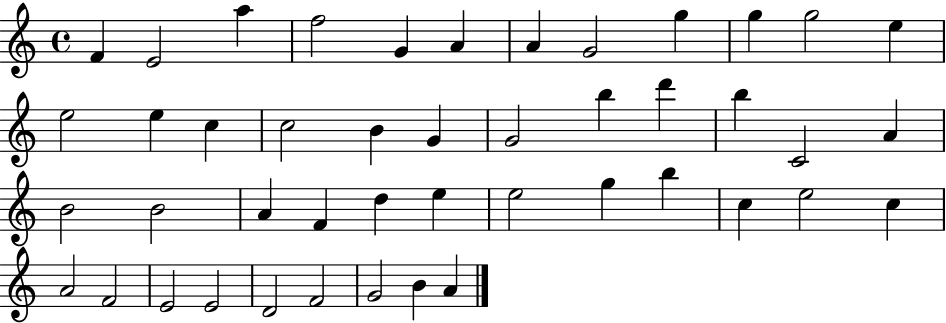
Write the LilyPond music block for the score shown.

{
  \clef treble
  \time 4/4
  \defaultTimeSignature
  \key c \major
  f'4 e'2 a''4 | f''2 g'4 a'4 | a'4 g'2 g''4 | g''4 g''2 e''4 | \break e''2 e''4 c''4 | c''2 b'4 g'4 | g'2 b''4 d'''4 | b''4 c'2 a'4 | \break b'2 b'2 | a'4 f'4 d''4 e''4 | e''2 g''4 b''4 | c''4 e''2 c''4 | \break a'2 f'2 | e'2 e'2 | d'2 f'2 | g'2 b'4 a'4 | \break \bar "|."
}